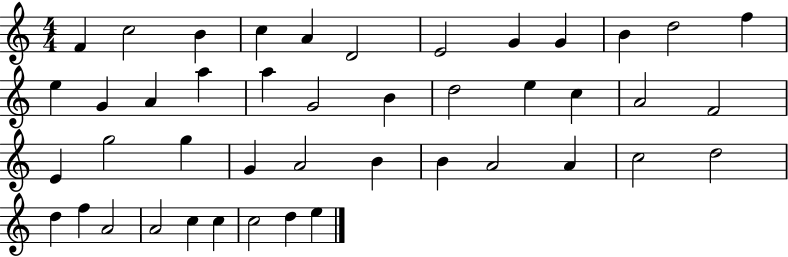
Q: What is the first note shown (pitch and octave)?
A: F4